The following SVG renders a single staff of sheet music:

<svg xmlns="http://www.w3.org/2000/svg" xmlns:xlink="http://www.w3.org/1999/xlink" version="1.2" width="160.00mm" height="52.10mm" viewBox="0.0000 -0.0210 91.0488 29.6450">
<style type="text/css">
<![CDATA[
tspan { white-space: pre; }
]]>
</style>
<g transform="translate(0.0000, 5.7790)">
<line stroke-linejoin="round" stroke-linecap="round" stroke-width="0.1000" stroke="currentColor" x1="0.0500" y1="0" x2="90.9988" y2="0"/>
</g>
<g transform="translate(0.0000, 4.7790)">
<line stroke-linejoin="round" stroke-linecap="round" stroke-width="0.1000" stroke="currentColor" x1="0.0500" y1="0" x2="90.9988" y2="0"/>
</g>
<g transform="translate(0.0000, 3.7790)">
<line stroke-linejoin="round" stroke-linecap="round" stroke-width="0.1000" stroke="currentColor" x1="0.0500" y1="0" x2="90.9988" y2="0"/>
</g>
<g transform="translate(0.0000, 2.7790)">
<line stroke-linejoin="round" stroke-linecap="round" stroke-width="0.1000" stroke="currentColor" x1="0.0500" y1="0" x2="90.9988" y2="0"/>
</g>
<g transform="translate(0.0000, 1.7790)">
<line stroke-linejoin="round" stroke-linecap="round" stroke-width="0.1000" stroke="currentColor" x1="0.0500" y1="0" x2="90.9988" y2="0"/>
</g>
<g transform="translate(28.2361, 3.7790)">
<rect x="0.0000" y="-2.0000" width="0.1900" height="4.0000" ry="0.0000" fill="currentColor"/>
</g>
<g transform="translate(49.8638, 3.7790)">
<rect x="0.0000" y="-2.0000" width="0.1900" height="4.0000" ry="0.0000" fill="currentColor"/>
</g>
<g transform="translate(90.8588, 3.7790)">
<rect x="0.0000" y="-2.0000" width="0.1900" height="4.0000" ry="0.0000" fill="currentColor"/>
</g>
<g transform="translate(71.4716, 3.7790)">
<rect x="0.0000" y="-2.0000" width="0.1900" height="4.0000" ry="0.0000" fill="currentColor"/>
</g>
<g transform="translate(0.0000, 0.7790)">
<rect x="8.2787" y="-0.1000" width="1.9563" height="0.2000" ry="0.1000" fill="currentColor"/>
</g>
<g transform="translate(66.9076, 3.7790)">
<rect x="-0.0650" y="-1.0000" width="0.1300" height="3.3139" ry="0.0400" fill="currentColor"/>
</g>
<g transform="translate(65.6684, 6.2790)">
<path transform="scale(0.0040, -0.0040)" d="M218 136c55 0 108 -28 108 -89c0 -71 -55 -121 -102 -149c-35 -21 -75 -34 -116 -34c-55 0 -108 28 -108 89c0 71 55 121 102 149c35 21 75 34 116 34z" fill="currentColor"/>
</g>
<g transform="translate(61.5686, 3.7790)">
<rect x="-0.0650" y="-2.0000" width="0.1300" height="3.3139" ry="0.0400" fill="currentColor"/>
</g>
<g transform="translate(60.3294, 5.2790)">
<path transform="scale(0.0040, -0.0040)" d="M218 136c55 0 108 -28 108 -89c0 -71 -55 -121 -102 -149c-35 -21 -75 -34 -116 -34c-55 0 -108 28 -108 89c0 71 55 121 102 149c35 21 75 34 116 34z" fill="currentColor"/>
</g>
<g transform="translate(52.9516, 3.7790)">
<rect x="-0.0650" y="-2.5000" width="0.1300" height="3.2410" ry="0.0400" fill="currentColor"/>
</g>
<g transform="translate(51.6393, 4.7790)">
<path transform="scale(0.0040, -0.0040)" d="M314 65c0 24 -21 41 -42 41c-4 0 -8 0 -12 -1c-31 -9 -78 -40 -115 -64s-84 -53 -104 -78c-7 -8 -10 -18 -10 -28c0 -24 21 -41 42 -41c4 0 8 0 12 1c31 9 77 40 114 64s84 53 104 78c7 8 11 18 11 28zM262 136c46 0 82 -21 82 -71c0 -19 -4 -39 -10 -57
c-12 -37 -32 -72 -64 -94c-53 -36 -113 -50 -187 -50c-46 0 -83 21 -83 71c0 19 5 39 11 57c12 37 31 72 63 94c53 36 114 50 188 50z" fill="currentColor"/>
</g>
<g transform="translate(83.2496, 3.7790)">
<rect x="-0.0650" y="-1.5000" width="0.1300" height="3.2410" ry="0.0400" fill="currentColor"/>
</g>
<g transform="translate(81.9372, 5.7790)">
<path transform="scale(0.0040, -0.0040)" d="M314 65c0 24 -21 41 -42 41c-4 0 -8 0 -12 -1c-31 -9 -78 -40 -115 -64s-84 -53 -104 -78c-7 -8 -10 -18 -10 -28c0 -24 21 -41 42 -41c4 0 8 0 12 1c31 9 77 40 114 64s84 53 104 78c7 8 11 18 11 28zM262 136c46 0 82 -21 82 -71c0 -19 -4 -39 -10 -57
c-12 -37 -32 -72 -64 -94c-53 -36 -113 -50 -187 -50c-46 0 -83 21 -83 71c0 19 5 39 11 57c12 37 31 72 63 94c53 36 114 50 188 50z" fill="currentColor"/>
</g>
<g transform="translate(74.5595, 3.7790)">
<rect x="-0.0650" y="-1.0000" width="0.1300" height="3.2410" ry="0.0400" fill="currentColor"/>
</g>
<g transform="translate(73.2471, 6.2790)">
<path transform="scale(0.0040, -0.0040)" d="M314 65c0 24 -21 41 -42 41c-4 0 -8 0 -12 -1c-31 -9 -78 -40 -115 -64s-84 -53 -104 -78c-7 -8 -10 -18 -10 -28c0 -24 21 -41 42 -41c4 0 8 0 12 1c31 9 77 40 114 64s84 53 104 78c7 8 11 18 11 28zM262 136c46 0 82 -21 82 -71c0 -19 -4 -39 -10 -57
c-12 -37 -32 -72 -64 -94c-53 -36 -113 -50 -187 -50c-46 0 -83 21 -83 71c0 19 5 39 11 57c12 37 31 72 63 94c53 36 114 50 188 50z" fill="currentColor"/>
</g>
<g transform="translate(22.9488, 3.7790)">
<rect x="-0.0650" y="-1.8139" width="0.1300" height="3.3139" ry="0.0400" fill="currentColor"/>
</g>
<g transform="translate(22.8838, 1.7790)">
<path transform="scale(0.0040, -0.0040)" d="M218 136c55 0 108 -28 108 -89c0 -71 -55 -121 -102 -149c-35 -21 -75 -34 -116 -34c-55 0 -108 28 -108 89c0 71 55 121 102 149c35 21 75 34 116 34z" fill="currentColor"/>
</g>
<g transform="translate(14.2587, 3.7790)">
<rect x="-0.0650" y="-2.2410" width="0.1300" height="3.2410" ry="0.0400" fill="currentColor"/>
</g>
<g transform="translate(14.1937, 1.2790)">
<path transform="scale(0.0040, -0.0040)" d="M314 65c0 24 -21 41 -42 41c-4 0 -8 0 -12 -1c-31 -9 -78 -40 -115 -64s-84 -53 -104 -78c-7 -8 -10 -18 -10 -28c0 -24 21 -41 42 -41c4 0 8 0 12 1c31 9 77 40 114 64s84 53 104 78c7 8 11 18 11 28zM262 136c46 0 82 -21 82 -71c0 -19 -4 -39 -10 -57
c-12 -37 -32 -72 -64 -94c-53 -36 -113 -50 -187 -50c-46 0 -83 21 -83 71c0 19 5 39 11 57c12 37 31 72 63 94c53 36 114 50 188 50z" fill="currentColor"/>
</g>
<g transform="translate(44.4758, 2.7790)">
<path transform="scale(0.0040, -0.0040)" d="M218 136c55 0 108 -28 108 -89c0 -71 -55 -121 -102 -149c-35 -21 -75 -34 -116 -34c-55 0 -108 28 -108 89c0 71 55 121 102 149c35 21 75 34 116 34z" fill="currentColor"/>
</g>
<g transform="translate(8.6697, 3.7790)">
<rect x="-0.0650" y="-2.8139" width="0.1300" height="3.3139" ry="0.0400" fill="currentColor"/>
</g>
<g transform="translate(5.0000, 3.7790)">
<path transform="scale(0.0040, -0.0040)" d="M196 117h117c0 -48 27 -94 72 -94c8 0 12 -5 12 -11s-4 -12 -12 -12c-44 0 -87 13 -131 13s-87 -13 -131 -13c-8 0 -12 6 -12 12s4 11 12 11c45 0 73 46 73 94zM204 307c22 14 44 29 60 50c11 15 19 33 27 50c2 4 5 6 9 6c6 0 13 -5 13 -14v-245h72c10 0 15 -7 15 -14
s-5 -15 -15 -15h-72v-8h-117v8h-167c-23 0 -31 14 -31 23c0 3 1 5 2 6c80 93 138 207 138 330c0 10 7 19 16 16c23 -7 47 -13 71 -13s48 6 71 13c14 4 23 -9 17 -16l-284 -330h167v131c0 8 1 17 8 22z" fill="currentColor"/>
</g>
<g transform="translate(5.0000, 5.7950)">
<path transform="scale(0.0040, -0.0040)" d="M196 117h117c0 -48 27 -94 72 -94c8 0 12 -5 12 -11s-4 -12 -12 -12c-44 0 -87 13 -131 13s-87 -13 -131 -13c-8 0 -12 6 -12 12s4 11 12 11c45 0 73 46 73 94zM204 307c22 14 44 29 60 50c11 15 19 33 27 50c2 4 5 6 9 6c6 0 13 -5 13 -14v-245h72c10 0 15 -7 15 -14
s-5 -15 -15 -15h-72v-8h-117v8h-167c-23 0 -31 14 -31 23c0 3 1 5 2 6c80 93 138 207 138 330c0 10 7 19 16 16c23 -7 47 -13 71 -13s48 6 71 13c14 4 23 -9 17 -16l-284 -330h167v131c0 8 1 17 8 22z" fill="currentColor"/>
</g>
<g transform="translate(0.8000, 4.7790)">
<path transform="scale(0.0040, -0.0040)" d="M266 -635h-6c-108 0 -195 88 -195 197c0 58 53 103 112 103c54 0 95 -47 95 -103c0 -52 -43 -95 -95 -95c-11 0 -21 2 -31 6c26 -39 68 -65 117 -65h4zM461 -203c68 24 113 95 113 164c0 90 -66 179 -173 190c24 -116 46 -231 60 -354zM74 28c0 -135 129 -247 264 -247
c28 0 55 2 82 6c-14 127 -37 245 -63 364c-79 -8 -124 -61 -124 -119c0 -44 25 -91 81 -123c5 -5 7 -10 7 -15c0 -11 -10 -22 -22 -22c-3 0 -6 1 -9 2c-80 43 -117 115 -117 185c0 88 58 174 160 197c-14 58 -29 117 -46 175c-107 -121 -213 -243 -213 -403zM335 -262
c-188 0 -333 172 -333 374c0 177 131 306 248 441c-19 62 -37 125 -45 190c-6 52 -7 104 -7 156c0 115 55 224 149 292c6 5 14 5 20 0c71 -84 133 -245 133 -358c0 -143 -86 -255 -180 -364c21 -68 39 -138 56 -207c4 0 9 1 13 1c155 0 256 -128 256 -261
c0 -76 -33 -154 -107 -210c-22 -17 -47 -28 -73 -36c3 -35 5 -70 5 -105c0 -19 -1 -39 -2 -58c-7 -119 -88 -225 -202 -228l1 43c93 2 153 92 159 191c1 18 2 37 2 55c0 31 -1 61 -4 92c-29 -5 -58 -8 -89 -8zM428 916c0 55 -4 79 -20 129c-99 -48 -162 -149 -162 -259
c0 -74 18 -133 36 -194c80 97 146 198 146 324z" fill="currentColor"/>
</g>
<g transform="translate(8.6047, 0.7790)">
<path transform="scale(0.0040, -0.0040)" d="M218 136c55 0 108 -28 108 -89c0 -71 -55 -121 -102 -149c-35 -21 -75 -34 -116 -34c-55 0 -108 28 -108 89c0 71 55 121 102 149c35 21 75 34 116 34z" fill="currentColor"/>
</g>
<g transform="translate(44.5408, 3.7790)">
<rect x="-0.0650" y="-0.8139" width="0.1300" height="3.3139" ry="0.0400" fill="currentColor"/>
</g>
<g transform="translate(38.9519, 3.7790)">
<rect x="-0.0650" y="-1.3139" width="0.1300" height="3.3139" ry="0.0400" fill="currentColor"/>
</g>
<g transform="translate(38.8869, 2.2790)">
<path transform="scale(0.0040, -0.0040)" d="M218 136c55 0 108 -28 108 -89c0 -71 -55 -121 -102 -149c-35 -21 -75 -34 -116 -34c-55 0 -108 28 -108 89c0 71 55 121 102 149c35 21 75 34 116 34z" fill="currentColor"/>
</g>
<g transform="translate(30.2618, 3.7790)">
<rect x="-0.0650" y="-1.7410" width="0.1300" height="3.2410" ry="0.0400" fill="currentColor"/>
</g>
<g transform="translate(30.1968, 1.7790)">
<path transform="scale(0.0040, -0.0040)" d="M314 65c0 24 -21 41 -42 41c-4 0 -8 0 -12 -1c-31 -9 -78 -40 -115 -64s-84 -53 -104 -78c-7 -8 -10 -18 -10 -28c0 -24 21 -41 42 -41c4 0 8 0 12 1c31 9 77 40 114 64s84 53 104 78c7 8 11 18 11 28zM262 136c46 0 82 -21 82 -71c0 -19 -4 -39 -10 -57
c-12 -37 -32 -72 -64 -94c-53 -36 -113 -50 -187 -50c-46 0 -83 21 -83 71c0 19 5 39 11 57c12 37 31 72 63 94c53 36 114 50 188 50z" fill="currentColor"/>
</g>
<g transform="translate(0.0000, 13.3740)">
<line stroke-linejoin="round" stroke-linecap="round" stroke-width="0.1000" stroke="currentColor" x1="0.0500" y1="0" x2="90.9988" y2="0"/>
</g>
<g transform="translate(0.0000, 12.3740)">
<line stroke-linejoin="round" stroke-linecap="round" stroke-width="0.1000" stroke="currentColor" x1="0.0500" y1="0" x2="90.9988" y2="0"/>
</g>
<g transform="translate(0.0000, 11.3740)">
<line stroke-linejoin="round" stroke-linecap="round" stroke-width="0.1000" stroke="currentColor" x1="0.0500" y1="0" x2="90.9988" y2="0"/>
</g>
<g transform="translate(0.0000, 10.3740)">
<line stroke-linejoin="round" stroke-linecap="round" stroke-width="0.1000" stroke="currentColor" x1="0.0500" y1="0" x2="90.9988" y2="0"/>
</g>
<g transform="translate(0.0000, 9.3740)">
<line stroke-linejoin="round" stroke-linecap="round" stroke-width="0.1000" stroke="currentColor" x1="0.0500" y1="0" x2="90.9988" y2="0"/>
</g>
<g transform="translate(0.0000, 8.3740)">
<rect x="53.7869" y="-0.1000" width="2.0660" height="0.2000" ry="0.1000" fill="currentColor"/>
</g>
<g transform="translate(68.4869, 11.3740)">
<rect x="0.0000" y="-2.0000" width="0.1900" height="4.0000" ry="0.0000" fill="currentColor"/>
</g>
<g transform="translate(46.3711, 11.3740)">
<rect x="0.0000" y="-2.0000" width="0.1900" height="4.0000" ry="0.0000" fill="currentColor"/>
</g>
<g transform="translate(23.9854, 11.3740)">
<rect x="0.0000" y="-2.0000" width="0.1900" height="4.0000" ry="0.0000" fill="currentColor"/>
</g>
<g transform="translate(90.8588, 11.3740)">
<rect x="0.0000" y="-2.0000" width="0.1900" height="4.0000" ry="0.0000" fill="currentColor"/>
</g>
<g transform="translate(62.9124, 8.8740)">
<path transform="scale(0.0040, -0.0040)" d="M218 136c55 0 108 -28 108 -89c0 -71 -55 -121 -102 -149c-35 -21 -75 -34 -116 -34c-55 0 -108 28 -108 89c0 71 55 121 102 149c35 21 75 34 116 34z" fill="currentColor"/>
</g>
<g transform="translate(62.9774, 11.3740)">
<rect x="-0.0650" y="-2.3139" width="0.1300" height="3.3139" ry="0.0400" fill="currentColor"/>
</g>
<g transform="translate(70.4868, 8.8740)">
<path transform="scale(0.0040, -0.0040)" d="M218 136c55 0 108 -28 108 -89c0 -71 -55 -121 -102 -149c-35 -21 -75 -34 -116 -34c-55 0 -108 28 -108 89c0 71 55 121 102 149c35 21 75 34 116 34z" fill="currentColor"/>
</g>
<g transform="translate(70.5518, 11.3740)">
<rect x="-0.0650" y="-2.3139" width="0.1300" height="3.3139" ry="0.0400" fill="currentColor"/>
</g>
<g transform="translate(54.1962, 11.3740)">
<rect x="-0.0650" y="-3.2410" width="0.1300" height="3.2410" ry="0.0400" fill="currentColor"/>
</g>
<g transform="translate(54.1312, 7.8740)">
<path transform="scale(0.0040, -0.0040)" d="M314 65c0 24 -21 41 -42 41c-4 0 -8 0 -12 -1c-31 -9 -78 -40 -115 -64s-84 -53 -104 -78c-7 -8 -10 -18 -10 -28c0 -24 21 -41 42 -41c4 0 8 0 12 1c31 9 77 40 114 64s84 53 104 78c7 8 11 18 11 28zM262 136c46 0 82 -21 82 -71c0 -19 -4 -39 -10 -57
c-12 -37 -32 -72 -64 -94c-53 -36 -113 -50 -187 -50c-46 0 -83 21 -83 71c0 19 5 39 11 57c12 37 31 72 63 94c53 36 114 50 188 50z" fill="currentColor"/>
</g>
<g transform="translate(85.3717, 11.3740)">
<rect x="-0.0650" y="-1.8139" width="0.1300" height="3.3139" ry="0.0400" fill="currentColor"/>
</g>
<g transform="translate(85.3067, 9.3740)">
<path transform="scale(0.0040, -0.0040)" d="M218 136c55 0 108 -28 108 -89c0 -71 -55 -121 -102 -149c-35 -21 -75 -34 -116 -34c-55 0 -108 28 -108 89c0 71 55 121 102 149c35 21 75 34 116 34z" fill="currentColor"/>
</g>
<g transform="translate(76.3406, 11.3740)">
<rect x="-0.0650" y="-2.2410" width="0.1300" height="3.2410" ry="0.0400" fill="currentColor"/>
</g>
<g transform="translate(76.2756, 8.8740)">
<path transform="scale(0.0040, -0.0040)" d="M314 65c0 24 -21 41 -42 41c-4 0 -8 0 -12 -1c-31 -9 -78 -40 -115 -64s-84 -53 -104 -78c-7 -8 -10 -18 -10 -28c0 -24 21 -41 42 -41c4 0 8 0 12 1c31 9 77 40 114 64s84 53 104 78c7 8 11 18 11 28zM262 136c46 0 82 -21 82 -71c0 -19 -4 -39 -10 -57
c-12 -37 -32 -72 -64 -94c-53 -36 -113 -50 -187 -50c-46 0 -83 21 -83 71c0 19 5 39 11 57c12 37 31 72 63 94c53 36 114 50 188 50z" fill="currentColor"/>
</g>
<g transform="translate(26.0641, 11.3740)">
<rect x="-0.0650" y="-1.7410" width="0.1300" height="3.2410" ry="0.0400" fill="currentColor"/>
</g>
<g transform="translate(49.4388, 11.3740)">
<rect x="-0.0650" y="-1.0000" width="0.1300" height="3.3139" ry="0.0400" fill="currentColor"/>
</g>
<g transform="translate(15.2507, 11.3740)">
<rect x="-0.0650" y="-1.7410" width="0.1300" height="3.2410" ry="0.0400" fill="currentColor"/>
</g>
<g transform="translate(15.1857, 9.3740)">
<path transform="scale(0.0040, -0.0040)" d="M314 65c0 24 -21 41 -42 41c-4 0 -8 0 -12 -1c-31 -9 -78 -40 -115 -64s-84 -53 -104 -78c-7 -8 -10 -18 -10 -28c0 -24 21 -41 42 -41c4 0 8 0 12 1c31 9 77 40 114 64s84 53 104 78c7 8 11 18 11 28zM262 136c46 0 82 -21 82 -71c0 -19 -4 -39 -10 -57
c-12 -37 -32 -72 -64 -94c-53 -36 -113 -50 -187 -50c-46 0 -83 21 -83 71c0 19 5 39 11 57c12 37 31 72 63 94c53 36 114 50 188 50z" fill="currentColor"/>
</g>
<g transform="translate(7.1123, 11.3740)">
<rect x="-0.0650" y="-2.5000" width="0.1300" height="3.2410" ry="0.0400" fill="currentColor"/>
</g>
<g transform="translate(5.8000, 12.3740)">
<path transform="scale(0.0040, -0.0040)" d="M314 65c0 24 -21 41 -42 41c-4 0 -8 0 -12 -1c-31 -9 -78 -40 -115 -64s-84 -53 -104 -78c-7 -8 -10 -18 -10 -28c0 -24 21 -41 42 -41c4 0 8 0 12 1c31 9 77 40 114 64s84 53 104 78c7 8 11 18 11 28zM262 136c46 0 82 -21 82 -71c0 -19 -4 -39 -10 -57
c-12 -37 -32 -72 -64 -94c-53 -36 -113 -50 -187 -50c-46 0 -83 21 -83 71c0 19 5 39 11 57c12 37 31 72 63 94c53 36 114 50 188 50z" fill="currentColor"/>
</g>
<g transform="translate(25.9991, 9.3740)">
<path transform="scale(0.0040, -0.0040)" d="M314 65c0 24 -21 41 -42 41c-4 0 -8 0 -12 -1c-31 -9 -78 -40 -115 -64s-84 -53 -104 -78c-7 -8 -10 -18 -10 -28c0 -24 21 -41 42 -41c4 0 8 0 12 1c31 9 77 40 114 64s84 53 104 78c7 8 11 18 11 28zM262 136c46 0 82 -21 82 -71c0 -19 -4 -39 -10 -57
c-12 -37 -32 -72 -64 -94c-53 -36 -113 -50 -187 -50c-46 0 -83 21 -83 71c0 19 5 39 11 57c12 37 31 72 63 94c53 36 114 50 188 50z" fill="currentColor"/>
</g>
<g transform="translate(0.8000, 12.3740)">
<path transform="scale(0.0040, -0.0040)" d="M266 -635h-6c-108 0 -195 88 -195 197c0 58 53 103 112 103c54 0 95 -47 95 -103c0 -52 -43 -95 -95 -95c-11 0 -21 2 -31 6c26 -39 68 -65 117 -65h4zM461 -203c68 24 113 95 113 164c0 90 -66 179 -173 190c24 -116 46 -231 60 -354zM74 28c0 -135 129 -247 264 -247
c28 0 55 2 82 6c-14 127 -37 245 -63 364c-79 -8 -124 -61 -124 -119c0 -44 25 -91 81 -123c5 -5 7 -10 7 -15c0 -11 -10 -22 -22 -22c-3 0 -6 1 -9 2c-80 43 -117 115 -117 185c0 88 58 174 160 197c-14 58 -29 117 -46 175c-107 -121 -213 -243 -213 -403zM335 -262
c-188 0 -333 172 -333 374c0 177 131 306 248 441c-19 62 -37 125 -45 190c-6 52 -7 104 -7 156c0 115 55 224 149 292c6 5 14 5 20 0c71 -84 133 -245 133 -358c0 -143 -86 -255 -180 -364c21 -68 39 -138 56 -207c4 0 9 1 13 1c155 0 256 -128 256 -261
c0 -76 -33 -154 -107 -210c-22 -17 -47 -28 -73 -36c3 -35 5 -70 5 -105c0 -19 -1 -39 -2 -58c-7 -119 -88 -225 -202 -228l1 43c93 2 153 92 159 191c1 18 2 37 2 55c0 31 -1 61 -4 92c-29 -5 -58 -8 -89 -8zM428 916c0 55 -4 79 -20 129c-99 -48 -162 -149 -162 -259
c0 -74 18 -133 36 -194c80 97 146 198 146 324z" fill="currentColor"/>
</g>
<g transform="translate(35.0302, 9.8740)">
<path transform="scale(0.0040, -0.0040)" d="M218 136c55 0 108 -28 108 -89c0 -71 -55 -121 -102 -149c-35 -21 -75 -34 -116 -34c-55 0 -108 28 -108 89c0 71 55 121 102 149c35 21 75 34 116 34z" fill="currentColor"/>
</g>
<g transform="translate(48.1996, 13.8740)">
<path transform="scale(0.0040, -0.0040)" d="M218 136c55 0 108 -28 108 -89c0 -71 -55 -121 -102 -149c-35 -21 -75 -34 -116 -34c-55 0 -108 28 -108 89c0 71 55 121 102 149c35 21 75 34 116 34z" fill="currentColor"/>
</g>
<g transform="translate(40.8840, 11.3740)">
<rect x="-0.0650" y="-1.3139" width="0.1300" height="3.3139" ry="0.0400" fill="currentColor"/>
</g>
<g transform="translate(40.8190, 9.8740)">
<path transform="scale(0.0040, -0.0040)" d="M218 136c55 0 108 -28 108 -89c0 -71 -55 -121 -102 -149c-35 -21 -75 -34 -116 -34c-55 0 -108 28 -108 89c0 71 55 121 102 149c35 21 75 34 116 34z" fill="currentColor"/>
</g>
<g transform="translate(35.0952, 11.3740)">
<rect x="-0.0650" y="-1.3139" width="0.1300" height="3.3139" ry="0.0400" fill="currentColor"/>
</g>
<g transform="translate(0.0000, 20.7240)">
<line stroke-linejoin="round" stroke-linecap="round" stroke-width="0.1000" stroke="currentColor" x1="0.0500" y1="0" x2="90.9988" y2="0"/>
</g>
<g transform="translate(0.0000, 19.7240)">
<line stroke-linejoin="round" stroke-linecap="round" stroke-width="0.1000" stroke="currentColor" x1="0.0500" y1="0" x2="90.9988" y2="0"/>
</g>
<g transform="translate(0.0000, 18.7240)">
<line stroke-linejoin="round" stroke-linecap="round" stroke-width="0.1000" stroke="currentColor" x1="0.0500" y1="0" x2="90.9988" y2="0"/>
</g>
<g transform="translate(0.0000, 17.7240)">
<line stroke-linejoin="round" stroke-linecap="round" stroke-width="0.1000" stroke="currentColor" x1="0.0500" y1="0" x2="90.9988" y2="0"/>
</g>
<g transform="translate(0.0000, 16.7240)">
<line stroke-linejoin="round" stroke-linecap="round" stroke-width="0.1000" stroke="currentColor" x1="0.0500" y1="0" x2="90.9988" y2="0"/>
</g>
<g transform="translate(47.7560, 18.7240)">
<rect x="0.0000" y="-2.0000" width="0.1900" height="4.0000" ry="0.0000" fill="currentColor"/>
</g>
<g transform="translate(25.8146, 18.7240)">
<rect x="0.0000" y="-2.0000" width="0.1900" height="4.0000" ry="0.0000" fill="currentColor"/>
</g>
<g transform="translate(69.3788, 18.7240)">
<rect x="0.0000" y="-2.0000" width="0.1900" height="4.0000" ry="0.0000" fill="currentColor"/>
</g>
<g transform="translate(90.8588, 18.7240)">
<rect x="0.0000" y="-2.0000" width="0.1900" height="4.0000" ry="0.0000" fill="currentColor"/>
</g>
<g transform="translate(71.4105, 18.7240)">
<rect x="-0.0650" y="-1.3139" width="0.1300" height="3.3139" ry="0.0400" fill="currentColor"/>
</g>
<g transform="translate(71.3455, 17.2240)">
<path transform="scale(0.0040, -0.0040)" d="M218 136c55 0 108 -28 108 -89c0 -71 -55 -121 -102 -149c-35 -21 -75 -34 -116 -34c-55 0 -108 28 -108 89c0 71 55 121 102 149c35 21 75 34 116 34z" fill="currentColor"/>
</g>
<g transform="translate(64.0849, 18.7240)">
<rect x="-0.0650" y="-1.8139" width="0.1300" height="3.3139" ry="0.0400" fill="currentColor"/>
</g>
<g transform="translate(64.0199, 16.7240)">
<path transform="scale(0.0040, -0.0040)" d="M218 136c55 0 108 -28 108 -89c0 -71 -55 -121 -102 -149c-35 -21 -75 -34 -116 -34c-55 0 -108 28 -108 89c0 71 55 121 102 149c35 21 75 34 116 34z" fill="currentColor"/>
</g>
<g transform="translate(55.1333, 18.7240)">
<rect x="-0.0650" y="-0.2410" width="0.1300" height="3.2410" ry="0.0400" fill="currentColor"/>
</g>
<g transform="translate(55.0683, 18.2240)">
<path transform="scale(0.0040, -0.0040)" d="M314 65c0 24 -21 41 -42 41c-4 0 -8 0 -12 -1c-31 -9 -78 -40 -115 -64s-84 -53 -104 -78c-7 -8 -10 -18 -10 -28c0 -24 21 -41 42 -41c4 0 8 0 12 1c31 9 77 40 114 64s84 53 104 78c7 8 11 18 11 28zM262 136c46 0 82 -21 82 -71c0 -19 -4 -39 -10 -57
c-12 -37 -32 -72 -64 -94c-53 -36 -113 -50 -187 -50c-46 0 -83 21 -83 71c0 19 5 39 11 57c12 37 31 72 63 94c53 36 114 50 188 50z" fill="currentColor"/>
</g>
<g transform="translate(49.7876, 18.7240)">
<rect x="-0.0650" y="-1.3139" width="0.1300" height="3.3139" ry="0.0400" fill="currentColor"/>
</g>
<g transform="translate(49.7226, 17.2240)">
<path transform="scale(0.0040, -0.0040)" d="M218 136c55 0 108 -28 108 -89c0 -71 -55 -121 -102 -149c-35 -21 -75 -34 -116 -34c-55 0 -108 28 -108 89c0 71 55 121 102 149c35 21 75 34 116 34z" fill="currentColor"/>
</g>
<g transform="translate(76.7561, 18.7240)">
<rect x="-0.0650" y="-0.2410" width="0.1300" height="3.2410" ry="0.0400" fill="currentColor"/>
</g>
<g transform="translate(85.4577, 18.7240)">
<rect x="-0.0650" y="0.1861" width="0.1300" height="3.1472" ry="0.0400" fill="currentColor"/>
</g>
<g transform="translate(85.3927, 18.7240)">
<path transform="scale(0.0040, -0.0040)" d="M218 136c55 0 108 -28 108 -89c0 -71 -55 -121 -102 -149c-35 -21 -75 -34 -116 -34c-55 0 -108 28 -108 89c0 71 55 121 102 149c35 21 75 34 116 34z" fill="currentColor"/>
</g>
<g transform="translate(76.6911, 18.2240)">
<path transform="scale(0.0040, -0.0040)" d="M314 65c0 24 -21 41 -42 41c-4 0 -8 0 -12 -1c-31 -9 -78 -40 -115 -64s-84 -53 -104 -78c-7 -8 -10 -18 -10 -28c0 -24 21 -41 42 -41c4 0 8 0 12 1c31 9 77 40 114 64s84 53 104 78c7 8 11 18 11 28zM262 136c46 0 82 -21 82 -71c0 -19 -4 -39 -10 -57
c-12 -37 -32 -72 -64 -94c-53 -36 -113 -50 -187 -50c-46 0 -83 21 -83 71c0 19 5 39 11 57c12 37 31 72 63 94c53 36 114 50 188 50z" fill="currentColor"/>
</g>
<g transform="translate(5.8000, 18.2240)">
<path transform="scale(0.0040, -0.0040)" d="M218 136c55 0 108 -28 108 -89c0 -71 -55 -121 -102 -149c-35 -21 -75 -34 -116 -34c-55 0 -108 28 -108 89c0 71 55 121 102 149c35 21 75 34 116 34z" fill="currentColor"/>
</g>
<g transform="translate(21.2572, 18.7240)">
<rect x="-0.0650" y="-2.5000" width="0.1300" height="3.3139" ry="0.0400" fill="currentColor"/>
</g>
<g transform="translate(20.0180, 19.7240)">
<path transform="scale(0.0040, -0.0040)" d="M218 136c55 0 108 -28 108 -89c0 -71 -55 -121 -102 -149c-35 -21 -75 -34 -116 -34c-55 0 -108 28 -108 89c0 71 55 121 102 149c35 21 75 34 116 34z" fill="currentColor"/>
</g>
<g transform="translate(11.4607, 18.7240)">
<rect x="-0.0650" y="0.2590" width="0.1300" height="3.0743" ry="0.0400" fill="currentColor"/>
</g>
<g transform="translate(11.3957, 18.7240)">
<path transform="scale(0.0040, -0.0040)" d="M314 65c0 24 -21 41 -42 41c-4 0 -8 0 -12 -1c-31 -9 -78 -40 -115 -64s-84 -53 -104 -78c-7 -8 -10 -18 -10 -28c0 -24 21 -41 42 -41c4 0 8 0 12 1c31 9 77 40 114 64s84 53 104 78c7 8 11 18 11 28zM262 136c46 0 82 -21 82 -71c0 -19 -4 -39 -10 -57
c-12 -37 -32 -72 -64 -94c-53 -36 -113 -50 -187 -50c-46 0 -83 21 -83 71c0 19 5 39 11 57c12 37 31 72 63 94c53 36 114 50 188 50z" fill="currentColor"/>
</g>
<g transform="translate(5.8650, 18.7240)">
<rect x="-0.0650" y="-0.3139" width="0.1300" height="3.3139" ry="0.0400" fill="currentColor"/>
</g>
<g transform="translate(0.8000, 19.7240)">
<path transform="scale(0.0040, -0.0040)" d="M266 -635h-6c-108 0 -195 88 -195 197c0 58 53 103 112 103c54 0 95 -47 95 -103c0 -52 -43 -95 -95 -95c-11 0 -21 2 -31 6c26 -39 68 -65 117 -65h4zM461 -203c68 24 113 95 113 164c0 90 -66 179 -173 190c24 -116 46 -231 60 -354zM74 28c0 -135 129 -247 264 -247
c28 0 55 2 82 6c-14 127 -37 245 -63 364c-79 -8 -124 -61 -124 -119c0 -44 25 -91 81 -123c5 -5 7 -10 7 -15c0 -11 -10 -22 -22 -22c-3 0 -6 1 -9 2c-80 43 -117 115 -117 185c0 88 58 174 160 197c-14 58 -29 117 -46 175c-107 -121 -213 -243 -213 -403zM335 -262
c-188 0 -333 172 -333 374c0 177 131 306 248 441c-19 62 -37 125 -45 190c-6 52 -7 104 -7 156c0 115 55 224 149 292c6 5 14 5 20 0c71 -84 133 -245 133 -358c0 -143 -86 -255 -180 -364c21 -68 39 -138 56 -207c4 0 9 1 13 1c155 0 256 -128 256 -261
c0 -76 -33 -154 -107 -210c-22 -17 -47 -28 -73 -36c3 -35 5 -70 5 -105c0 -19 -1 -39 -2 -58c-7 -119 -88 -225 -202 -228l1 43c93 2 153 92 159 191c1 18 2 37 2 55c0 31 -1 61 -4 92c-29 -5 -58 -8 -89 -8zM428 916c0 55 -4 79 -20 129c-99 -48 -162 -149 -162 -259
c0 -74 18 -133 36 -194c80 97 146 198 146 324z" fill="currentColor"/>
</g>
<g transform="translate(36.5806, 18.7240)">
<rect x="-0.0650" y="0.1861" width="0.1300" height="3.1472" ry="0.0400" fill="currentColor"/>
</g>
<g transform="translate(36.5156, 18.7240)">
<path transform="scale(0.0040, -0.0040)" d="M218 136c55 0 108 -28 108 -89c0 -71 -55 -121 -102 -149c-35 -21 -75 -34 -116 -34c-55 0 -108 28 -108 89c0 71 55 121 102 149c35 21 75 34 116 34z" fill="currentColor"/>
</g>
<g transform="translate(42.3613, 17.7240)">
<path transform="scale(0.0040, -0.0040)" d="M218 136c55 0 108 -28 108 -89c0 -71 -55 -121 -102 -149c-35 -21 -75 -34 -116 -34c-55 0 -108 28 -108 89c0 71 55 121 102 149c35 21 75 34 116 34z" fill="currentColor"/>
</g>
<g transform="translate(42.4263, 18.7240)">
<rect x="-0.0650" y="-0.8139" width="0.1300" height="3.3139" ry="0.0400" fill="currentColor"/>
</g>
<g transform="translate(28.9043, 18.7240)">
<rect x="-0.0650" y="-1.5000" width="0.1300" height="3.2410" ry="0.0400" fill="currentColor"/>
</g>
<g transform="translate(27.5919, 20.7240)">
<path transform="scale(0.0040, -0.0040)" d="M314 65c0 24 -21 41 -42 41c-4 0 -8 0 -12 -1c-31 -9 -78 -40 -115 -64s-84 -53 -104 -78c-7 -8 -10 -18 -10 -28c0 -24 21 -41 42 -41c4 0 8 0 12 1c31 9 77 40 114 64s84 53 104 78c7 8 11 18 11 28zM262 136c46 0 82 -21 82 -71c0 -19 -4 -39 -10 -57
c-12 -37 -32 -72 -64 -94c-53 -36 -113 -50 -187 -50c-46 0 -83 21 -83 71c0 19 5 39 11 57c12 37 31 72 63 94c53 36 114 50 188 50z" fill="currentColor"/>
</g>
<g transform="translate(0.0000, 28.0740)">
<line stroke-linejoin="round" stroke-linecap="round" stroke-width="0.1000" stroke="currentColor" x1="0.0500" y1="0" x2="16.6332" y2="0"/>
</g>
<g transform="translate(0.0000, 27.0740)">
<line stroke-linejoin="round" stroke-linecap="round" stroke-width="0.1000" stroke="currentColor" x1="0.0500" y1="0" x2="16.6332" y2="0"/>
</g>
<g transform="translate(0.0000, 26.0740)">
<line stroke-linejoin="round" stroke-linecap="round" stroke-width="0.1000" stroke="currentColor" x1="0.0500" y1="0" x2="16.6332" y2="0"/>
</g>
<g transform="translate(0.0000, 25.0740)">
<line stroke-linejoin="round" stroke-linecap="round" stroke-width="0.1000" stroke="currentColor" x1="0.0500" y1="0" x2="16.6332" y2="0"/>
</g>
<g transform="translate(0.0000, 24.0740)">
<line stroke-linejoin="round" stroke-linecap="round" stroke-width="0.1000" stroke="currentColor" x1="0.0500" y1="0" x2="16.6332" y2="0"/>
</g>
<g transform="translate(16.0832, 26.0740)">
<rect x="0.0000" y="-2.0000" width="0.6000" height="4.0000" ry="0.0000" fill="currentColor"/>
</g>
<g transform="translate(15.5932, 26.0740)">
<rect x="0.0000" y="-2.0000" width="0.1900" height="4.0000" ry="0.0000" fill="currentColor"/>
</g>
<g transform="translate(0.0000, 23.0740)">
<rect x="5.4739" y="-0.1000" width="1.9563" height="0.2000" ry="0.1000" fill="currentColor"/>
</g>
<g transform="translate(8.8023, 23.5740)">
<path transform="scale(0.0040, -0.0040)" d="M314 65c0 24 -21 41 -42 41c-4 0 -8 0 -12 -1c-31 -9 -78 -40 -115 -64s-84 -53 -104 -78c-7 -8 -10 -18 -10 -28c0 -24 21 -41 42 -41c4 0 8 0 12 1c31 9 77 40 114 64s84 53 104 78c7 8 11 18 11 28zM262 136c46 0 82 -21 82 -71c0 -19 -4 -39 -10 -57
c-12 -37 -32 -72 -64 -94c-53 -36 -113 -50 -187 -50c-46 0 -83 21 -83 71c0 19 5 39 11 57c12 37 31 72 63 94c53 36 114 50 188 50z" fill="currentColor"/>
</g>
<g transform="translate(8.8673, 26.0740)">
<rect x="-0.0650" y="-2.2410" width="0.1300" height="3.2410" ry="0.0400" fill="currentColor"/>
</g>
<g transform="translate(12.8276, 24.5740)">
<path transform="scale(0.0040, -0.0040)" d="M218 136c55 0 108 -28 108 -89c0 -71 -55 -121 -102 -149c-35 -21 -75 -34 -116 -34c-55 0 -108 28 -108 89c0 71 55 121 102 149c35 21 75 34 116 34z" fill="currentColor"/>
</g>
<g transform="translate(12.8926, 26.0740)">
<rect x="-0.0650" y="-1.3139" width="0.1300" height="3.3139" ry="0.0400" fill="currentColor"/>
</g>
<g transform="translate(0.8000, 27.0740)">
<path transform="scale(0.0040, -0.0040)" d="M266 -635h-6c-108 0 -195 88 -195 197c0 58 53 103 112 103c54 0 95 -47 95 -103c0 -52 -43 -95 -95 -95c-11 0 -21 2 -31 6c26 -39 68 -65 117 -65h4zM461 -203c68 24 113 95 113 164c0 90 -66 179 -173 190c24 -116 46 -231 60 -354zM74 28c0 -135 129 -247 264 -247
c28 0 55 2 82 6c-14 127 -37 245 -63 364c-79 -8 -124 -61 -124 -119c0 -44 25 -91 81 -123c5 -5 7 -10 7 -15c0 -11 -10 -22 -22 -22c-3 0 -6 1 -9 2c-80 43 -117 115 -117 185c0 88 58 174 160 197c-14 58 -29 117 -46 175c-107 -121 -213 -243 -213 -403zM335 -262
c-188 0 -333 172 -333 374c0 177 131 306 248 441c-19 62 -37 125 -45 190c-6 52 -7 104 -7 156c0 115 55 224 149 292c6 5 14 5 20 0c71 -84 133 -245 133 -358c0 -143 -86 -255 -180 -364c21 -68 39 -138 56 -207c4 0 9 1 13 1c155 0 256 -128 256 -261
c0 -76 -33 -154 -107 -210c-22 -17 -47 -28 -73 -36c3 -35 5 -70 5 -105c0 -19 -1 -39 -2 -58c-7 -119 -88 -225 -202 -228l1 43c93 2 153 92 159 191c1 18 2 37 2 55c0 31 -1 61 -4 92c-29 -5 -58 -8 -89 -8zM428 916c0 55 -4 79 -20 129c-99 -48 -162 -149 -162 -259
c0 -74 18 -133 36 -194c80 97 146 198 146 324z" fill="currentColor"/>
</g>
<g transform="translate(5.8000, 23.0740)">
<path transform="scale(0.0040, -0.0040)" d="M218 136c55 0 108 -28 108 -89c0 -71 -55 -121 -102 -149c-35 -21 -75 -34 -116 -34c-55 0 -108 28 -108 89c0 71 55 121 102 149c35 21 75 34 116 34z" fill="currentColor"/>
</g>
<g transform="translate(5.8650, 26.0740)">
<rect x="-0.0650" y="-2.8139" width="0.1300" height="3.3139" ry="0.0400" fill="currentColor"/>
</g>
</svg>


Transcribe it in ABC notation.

X:1
T:
M:4/4
L:1/8
K:C
a2 g4 f2 | f4 e2 d2 | G4 F2 D2 | D4 E4 |
G4 f4 | f4 e2 e2 | D2 b4 g2 | g2 g4 f2 |
c2 B4 G2 | E4 B2 d2 | e2 c4 f2 | e2 c4 B2 |
a2 g4 e2 |]